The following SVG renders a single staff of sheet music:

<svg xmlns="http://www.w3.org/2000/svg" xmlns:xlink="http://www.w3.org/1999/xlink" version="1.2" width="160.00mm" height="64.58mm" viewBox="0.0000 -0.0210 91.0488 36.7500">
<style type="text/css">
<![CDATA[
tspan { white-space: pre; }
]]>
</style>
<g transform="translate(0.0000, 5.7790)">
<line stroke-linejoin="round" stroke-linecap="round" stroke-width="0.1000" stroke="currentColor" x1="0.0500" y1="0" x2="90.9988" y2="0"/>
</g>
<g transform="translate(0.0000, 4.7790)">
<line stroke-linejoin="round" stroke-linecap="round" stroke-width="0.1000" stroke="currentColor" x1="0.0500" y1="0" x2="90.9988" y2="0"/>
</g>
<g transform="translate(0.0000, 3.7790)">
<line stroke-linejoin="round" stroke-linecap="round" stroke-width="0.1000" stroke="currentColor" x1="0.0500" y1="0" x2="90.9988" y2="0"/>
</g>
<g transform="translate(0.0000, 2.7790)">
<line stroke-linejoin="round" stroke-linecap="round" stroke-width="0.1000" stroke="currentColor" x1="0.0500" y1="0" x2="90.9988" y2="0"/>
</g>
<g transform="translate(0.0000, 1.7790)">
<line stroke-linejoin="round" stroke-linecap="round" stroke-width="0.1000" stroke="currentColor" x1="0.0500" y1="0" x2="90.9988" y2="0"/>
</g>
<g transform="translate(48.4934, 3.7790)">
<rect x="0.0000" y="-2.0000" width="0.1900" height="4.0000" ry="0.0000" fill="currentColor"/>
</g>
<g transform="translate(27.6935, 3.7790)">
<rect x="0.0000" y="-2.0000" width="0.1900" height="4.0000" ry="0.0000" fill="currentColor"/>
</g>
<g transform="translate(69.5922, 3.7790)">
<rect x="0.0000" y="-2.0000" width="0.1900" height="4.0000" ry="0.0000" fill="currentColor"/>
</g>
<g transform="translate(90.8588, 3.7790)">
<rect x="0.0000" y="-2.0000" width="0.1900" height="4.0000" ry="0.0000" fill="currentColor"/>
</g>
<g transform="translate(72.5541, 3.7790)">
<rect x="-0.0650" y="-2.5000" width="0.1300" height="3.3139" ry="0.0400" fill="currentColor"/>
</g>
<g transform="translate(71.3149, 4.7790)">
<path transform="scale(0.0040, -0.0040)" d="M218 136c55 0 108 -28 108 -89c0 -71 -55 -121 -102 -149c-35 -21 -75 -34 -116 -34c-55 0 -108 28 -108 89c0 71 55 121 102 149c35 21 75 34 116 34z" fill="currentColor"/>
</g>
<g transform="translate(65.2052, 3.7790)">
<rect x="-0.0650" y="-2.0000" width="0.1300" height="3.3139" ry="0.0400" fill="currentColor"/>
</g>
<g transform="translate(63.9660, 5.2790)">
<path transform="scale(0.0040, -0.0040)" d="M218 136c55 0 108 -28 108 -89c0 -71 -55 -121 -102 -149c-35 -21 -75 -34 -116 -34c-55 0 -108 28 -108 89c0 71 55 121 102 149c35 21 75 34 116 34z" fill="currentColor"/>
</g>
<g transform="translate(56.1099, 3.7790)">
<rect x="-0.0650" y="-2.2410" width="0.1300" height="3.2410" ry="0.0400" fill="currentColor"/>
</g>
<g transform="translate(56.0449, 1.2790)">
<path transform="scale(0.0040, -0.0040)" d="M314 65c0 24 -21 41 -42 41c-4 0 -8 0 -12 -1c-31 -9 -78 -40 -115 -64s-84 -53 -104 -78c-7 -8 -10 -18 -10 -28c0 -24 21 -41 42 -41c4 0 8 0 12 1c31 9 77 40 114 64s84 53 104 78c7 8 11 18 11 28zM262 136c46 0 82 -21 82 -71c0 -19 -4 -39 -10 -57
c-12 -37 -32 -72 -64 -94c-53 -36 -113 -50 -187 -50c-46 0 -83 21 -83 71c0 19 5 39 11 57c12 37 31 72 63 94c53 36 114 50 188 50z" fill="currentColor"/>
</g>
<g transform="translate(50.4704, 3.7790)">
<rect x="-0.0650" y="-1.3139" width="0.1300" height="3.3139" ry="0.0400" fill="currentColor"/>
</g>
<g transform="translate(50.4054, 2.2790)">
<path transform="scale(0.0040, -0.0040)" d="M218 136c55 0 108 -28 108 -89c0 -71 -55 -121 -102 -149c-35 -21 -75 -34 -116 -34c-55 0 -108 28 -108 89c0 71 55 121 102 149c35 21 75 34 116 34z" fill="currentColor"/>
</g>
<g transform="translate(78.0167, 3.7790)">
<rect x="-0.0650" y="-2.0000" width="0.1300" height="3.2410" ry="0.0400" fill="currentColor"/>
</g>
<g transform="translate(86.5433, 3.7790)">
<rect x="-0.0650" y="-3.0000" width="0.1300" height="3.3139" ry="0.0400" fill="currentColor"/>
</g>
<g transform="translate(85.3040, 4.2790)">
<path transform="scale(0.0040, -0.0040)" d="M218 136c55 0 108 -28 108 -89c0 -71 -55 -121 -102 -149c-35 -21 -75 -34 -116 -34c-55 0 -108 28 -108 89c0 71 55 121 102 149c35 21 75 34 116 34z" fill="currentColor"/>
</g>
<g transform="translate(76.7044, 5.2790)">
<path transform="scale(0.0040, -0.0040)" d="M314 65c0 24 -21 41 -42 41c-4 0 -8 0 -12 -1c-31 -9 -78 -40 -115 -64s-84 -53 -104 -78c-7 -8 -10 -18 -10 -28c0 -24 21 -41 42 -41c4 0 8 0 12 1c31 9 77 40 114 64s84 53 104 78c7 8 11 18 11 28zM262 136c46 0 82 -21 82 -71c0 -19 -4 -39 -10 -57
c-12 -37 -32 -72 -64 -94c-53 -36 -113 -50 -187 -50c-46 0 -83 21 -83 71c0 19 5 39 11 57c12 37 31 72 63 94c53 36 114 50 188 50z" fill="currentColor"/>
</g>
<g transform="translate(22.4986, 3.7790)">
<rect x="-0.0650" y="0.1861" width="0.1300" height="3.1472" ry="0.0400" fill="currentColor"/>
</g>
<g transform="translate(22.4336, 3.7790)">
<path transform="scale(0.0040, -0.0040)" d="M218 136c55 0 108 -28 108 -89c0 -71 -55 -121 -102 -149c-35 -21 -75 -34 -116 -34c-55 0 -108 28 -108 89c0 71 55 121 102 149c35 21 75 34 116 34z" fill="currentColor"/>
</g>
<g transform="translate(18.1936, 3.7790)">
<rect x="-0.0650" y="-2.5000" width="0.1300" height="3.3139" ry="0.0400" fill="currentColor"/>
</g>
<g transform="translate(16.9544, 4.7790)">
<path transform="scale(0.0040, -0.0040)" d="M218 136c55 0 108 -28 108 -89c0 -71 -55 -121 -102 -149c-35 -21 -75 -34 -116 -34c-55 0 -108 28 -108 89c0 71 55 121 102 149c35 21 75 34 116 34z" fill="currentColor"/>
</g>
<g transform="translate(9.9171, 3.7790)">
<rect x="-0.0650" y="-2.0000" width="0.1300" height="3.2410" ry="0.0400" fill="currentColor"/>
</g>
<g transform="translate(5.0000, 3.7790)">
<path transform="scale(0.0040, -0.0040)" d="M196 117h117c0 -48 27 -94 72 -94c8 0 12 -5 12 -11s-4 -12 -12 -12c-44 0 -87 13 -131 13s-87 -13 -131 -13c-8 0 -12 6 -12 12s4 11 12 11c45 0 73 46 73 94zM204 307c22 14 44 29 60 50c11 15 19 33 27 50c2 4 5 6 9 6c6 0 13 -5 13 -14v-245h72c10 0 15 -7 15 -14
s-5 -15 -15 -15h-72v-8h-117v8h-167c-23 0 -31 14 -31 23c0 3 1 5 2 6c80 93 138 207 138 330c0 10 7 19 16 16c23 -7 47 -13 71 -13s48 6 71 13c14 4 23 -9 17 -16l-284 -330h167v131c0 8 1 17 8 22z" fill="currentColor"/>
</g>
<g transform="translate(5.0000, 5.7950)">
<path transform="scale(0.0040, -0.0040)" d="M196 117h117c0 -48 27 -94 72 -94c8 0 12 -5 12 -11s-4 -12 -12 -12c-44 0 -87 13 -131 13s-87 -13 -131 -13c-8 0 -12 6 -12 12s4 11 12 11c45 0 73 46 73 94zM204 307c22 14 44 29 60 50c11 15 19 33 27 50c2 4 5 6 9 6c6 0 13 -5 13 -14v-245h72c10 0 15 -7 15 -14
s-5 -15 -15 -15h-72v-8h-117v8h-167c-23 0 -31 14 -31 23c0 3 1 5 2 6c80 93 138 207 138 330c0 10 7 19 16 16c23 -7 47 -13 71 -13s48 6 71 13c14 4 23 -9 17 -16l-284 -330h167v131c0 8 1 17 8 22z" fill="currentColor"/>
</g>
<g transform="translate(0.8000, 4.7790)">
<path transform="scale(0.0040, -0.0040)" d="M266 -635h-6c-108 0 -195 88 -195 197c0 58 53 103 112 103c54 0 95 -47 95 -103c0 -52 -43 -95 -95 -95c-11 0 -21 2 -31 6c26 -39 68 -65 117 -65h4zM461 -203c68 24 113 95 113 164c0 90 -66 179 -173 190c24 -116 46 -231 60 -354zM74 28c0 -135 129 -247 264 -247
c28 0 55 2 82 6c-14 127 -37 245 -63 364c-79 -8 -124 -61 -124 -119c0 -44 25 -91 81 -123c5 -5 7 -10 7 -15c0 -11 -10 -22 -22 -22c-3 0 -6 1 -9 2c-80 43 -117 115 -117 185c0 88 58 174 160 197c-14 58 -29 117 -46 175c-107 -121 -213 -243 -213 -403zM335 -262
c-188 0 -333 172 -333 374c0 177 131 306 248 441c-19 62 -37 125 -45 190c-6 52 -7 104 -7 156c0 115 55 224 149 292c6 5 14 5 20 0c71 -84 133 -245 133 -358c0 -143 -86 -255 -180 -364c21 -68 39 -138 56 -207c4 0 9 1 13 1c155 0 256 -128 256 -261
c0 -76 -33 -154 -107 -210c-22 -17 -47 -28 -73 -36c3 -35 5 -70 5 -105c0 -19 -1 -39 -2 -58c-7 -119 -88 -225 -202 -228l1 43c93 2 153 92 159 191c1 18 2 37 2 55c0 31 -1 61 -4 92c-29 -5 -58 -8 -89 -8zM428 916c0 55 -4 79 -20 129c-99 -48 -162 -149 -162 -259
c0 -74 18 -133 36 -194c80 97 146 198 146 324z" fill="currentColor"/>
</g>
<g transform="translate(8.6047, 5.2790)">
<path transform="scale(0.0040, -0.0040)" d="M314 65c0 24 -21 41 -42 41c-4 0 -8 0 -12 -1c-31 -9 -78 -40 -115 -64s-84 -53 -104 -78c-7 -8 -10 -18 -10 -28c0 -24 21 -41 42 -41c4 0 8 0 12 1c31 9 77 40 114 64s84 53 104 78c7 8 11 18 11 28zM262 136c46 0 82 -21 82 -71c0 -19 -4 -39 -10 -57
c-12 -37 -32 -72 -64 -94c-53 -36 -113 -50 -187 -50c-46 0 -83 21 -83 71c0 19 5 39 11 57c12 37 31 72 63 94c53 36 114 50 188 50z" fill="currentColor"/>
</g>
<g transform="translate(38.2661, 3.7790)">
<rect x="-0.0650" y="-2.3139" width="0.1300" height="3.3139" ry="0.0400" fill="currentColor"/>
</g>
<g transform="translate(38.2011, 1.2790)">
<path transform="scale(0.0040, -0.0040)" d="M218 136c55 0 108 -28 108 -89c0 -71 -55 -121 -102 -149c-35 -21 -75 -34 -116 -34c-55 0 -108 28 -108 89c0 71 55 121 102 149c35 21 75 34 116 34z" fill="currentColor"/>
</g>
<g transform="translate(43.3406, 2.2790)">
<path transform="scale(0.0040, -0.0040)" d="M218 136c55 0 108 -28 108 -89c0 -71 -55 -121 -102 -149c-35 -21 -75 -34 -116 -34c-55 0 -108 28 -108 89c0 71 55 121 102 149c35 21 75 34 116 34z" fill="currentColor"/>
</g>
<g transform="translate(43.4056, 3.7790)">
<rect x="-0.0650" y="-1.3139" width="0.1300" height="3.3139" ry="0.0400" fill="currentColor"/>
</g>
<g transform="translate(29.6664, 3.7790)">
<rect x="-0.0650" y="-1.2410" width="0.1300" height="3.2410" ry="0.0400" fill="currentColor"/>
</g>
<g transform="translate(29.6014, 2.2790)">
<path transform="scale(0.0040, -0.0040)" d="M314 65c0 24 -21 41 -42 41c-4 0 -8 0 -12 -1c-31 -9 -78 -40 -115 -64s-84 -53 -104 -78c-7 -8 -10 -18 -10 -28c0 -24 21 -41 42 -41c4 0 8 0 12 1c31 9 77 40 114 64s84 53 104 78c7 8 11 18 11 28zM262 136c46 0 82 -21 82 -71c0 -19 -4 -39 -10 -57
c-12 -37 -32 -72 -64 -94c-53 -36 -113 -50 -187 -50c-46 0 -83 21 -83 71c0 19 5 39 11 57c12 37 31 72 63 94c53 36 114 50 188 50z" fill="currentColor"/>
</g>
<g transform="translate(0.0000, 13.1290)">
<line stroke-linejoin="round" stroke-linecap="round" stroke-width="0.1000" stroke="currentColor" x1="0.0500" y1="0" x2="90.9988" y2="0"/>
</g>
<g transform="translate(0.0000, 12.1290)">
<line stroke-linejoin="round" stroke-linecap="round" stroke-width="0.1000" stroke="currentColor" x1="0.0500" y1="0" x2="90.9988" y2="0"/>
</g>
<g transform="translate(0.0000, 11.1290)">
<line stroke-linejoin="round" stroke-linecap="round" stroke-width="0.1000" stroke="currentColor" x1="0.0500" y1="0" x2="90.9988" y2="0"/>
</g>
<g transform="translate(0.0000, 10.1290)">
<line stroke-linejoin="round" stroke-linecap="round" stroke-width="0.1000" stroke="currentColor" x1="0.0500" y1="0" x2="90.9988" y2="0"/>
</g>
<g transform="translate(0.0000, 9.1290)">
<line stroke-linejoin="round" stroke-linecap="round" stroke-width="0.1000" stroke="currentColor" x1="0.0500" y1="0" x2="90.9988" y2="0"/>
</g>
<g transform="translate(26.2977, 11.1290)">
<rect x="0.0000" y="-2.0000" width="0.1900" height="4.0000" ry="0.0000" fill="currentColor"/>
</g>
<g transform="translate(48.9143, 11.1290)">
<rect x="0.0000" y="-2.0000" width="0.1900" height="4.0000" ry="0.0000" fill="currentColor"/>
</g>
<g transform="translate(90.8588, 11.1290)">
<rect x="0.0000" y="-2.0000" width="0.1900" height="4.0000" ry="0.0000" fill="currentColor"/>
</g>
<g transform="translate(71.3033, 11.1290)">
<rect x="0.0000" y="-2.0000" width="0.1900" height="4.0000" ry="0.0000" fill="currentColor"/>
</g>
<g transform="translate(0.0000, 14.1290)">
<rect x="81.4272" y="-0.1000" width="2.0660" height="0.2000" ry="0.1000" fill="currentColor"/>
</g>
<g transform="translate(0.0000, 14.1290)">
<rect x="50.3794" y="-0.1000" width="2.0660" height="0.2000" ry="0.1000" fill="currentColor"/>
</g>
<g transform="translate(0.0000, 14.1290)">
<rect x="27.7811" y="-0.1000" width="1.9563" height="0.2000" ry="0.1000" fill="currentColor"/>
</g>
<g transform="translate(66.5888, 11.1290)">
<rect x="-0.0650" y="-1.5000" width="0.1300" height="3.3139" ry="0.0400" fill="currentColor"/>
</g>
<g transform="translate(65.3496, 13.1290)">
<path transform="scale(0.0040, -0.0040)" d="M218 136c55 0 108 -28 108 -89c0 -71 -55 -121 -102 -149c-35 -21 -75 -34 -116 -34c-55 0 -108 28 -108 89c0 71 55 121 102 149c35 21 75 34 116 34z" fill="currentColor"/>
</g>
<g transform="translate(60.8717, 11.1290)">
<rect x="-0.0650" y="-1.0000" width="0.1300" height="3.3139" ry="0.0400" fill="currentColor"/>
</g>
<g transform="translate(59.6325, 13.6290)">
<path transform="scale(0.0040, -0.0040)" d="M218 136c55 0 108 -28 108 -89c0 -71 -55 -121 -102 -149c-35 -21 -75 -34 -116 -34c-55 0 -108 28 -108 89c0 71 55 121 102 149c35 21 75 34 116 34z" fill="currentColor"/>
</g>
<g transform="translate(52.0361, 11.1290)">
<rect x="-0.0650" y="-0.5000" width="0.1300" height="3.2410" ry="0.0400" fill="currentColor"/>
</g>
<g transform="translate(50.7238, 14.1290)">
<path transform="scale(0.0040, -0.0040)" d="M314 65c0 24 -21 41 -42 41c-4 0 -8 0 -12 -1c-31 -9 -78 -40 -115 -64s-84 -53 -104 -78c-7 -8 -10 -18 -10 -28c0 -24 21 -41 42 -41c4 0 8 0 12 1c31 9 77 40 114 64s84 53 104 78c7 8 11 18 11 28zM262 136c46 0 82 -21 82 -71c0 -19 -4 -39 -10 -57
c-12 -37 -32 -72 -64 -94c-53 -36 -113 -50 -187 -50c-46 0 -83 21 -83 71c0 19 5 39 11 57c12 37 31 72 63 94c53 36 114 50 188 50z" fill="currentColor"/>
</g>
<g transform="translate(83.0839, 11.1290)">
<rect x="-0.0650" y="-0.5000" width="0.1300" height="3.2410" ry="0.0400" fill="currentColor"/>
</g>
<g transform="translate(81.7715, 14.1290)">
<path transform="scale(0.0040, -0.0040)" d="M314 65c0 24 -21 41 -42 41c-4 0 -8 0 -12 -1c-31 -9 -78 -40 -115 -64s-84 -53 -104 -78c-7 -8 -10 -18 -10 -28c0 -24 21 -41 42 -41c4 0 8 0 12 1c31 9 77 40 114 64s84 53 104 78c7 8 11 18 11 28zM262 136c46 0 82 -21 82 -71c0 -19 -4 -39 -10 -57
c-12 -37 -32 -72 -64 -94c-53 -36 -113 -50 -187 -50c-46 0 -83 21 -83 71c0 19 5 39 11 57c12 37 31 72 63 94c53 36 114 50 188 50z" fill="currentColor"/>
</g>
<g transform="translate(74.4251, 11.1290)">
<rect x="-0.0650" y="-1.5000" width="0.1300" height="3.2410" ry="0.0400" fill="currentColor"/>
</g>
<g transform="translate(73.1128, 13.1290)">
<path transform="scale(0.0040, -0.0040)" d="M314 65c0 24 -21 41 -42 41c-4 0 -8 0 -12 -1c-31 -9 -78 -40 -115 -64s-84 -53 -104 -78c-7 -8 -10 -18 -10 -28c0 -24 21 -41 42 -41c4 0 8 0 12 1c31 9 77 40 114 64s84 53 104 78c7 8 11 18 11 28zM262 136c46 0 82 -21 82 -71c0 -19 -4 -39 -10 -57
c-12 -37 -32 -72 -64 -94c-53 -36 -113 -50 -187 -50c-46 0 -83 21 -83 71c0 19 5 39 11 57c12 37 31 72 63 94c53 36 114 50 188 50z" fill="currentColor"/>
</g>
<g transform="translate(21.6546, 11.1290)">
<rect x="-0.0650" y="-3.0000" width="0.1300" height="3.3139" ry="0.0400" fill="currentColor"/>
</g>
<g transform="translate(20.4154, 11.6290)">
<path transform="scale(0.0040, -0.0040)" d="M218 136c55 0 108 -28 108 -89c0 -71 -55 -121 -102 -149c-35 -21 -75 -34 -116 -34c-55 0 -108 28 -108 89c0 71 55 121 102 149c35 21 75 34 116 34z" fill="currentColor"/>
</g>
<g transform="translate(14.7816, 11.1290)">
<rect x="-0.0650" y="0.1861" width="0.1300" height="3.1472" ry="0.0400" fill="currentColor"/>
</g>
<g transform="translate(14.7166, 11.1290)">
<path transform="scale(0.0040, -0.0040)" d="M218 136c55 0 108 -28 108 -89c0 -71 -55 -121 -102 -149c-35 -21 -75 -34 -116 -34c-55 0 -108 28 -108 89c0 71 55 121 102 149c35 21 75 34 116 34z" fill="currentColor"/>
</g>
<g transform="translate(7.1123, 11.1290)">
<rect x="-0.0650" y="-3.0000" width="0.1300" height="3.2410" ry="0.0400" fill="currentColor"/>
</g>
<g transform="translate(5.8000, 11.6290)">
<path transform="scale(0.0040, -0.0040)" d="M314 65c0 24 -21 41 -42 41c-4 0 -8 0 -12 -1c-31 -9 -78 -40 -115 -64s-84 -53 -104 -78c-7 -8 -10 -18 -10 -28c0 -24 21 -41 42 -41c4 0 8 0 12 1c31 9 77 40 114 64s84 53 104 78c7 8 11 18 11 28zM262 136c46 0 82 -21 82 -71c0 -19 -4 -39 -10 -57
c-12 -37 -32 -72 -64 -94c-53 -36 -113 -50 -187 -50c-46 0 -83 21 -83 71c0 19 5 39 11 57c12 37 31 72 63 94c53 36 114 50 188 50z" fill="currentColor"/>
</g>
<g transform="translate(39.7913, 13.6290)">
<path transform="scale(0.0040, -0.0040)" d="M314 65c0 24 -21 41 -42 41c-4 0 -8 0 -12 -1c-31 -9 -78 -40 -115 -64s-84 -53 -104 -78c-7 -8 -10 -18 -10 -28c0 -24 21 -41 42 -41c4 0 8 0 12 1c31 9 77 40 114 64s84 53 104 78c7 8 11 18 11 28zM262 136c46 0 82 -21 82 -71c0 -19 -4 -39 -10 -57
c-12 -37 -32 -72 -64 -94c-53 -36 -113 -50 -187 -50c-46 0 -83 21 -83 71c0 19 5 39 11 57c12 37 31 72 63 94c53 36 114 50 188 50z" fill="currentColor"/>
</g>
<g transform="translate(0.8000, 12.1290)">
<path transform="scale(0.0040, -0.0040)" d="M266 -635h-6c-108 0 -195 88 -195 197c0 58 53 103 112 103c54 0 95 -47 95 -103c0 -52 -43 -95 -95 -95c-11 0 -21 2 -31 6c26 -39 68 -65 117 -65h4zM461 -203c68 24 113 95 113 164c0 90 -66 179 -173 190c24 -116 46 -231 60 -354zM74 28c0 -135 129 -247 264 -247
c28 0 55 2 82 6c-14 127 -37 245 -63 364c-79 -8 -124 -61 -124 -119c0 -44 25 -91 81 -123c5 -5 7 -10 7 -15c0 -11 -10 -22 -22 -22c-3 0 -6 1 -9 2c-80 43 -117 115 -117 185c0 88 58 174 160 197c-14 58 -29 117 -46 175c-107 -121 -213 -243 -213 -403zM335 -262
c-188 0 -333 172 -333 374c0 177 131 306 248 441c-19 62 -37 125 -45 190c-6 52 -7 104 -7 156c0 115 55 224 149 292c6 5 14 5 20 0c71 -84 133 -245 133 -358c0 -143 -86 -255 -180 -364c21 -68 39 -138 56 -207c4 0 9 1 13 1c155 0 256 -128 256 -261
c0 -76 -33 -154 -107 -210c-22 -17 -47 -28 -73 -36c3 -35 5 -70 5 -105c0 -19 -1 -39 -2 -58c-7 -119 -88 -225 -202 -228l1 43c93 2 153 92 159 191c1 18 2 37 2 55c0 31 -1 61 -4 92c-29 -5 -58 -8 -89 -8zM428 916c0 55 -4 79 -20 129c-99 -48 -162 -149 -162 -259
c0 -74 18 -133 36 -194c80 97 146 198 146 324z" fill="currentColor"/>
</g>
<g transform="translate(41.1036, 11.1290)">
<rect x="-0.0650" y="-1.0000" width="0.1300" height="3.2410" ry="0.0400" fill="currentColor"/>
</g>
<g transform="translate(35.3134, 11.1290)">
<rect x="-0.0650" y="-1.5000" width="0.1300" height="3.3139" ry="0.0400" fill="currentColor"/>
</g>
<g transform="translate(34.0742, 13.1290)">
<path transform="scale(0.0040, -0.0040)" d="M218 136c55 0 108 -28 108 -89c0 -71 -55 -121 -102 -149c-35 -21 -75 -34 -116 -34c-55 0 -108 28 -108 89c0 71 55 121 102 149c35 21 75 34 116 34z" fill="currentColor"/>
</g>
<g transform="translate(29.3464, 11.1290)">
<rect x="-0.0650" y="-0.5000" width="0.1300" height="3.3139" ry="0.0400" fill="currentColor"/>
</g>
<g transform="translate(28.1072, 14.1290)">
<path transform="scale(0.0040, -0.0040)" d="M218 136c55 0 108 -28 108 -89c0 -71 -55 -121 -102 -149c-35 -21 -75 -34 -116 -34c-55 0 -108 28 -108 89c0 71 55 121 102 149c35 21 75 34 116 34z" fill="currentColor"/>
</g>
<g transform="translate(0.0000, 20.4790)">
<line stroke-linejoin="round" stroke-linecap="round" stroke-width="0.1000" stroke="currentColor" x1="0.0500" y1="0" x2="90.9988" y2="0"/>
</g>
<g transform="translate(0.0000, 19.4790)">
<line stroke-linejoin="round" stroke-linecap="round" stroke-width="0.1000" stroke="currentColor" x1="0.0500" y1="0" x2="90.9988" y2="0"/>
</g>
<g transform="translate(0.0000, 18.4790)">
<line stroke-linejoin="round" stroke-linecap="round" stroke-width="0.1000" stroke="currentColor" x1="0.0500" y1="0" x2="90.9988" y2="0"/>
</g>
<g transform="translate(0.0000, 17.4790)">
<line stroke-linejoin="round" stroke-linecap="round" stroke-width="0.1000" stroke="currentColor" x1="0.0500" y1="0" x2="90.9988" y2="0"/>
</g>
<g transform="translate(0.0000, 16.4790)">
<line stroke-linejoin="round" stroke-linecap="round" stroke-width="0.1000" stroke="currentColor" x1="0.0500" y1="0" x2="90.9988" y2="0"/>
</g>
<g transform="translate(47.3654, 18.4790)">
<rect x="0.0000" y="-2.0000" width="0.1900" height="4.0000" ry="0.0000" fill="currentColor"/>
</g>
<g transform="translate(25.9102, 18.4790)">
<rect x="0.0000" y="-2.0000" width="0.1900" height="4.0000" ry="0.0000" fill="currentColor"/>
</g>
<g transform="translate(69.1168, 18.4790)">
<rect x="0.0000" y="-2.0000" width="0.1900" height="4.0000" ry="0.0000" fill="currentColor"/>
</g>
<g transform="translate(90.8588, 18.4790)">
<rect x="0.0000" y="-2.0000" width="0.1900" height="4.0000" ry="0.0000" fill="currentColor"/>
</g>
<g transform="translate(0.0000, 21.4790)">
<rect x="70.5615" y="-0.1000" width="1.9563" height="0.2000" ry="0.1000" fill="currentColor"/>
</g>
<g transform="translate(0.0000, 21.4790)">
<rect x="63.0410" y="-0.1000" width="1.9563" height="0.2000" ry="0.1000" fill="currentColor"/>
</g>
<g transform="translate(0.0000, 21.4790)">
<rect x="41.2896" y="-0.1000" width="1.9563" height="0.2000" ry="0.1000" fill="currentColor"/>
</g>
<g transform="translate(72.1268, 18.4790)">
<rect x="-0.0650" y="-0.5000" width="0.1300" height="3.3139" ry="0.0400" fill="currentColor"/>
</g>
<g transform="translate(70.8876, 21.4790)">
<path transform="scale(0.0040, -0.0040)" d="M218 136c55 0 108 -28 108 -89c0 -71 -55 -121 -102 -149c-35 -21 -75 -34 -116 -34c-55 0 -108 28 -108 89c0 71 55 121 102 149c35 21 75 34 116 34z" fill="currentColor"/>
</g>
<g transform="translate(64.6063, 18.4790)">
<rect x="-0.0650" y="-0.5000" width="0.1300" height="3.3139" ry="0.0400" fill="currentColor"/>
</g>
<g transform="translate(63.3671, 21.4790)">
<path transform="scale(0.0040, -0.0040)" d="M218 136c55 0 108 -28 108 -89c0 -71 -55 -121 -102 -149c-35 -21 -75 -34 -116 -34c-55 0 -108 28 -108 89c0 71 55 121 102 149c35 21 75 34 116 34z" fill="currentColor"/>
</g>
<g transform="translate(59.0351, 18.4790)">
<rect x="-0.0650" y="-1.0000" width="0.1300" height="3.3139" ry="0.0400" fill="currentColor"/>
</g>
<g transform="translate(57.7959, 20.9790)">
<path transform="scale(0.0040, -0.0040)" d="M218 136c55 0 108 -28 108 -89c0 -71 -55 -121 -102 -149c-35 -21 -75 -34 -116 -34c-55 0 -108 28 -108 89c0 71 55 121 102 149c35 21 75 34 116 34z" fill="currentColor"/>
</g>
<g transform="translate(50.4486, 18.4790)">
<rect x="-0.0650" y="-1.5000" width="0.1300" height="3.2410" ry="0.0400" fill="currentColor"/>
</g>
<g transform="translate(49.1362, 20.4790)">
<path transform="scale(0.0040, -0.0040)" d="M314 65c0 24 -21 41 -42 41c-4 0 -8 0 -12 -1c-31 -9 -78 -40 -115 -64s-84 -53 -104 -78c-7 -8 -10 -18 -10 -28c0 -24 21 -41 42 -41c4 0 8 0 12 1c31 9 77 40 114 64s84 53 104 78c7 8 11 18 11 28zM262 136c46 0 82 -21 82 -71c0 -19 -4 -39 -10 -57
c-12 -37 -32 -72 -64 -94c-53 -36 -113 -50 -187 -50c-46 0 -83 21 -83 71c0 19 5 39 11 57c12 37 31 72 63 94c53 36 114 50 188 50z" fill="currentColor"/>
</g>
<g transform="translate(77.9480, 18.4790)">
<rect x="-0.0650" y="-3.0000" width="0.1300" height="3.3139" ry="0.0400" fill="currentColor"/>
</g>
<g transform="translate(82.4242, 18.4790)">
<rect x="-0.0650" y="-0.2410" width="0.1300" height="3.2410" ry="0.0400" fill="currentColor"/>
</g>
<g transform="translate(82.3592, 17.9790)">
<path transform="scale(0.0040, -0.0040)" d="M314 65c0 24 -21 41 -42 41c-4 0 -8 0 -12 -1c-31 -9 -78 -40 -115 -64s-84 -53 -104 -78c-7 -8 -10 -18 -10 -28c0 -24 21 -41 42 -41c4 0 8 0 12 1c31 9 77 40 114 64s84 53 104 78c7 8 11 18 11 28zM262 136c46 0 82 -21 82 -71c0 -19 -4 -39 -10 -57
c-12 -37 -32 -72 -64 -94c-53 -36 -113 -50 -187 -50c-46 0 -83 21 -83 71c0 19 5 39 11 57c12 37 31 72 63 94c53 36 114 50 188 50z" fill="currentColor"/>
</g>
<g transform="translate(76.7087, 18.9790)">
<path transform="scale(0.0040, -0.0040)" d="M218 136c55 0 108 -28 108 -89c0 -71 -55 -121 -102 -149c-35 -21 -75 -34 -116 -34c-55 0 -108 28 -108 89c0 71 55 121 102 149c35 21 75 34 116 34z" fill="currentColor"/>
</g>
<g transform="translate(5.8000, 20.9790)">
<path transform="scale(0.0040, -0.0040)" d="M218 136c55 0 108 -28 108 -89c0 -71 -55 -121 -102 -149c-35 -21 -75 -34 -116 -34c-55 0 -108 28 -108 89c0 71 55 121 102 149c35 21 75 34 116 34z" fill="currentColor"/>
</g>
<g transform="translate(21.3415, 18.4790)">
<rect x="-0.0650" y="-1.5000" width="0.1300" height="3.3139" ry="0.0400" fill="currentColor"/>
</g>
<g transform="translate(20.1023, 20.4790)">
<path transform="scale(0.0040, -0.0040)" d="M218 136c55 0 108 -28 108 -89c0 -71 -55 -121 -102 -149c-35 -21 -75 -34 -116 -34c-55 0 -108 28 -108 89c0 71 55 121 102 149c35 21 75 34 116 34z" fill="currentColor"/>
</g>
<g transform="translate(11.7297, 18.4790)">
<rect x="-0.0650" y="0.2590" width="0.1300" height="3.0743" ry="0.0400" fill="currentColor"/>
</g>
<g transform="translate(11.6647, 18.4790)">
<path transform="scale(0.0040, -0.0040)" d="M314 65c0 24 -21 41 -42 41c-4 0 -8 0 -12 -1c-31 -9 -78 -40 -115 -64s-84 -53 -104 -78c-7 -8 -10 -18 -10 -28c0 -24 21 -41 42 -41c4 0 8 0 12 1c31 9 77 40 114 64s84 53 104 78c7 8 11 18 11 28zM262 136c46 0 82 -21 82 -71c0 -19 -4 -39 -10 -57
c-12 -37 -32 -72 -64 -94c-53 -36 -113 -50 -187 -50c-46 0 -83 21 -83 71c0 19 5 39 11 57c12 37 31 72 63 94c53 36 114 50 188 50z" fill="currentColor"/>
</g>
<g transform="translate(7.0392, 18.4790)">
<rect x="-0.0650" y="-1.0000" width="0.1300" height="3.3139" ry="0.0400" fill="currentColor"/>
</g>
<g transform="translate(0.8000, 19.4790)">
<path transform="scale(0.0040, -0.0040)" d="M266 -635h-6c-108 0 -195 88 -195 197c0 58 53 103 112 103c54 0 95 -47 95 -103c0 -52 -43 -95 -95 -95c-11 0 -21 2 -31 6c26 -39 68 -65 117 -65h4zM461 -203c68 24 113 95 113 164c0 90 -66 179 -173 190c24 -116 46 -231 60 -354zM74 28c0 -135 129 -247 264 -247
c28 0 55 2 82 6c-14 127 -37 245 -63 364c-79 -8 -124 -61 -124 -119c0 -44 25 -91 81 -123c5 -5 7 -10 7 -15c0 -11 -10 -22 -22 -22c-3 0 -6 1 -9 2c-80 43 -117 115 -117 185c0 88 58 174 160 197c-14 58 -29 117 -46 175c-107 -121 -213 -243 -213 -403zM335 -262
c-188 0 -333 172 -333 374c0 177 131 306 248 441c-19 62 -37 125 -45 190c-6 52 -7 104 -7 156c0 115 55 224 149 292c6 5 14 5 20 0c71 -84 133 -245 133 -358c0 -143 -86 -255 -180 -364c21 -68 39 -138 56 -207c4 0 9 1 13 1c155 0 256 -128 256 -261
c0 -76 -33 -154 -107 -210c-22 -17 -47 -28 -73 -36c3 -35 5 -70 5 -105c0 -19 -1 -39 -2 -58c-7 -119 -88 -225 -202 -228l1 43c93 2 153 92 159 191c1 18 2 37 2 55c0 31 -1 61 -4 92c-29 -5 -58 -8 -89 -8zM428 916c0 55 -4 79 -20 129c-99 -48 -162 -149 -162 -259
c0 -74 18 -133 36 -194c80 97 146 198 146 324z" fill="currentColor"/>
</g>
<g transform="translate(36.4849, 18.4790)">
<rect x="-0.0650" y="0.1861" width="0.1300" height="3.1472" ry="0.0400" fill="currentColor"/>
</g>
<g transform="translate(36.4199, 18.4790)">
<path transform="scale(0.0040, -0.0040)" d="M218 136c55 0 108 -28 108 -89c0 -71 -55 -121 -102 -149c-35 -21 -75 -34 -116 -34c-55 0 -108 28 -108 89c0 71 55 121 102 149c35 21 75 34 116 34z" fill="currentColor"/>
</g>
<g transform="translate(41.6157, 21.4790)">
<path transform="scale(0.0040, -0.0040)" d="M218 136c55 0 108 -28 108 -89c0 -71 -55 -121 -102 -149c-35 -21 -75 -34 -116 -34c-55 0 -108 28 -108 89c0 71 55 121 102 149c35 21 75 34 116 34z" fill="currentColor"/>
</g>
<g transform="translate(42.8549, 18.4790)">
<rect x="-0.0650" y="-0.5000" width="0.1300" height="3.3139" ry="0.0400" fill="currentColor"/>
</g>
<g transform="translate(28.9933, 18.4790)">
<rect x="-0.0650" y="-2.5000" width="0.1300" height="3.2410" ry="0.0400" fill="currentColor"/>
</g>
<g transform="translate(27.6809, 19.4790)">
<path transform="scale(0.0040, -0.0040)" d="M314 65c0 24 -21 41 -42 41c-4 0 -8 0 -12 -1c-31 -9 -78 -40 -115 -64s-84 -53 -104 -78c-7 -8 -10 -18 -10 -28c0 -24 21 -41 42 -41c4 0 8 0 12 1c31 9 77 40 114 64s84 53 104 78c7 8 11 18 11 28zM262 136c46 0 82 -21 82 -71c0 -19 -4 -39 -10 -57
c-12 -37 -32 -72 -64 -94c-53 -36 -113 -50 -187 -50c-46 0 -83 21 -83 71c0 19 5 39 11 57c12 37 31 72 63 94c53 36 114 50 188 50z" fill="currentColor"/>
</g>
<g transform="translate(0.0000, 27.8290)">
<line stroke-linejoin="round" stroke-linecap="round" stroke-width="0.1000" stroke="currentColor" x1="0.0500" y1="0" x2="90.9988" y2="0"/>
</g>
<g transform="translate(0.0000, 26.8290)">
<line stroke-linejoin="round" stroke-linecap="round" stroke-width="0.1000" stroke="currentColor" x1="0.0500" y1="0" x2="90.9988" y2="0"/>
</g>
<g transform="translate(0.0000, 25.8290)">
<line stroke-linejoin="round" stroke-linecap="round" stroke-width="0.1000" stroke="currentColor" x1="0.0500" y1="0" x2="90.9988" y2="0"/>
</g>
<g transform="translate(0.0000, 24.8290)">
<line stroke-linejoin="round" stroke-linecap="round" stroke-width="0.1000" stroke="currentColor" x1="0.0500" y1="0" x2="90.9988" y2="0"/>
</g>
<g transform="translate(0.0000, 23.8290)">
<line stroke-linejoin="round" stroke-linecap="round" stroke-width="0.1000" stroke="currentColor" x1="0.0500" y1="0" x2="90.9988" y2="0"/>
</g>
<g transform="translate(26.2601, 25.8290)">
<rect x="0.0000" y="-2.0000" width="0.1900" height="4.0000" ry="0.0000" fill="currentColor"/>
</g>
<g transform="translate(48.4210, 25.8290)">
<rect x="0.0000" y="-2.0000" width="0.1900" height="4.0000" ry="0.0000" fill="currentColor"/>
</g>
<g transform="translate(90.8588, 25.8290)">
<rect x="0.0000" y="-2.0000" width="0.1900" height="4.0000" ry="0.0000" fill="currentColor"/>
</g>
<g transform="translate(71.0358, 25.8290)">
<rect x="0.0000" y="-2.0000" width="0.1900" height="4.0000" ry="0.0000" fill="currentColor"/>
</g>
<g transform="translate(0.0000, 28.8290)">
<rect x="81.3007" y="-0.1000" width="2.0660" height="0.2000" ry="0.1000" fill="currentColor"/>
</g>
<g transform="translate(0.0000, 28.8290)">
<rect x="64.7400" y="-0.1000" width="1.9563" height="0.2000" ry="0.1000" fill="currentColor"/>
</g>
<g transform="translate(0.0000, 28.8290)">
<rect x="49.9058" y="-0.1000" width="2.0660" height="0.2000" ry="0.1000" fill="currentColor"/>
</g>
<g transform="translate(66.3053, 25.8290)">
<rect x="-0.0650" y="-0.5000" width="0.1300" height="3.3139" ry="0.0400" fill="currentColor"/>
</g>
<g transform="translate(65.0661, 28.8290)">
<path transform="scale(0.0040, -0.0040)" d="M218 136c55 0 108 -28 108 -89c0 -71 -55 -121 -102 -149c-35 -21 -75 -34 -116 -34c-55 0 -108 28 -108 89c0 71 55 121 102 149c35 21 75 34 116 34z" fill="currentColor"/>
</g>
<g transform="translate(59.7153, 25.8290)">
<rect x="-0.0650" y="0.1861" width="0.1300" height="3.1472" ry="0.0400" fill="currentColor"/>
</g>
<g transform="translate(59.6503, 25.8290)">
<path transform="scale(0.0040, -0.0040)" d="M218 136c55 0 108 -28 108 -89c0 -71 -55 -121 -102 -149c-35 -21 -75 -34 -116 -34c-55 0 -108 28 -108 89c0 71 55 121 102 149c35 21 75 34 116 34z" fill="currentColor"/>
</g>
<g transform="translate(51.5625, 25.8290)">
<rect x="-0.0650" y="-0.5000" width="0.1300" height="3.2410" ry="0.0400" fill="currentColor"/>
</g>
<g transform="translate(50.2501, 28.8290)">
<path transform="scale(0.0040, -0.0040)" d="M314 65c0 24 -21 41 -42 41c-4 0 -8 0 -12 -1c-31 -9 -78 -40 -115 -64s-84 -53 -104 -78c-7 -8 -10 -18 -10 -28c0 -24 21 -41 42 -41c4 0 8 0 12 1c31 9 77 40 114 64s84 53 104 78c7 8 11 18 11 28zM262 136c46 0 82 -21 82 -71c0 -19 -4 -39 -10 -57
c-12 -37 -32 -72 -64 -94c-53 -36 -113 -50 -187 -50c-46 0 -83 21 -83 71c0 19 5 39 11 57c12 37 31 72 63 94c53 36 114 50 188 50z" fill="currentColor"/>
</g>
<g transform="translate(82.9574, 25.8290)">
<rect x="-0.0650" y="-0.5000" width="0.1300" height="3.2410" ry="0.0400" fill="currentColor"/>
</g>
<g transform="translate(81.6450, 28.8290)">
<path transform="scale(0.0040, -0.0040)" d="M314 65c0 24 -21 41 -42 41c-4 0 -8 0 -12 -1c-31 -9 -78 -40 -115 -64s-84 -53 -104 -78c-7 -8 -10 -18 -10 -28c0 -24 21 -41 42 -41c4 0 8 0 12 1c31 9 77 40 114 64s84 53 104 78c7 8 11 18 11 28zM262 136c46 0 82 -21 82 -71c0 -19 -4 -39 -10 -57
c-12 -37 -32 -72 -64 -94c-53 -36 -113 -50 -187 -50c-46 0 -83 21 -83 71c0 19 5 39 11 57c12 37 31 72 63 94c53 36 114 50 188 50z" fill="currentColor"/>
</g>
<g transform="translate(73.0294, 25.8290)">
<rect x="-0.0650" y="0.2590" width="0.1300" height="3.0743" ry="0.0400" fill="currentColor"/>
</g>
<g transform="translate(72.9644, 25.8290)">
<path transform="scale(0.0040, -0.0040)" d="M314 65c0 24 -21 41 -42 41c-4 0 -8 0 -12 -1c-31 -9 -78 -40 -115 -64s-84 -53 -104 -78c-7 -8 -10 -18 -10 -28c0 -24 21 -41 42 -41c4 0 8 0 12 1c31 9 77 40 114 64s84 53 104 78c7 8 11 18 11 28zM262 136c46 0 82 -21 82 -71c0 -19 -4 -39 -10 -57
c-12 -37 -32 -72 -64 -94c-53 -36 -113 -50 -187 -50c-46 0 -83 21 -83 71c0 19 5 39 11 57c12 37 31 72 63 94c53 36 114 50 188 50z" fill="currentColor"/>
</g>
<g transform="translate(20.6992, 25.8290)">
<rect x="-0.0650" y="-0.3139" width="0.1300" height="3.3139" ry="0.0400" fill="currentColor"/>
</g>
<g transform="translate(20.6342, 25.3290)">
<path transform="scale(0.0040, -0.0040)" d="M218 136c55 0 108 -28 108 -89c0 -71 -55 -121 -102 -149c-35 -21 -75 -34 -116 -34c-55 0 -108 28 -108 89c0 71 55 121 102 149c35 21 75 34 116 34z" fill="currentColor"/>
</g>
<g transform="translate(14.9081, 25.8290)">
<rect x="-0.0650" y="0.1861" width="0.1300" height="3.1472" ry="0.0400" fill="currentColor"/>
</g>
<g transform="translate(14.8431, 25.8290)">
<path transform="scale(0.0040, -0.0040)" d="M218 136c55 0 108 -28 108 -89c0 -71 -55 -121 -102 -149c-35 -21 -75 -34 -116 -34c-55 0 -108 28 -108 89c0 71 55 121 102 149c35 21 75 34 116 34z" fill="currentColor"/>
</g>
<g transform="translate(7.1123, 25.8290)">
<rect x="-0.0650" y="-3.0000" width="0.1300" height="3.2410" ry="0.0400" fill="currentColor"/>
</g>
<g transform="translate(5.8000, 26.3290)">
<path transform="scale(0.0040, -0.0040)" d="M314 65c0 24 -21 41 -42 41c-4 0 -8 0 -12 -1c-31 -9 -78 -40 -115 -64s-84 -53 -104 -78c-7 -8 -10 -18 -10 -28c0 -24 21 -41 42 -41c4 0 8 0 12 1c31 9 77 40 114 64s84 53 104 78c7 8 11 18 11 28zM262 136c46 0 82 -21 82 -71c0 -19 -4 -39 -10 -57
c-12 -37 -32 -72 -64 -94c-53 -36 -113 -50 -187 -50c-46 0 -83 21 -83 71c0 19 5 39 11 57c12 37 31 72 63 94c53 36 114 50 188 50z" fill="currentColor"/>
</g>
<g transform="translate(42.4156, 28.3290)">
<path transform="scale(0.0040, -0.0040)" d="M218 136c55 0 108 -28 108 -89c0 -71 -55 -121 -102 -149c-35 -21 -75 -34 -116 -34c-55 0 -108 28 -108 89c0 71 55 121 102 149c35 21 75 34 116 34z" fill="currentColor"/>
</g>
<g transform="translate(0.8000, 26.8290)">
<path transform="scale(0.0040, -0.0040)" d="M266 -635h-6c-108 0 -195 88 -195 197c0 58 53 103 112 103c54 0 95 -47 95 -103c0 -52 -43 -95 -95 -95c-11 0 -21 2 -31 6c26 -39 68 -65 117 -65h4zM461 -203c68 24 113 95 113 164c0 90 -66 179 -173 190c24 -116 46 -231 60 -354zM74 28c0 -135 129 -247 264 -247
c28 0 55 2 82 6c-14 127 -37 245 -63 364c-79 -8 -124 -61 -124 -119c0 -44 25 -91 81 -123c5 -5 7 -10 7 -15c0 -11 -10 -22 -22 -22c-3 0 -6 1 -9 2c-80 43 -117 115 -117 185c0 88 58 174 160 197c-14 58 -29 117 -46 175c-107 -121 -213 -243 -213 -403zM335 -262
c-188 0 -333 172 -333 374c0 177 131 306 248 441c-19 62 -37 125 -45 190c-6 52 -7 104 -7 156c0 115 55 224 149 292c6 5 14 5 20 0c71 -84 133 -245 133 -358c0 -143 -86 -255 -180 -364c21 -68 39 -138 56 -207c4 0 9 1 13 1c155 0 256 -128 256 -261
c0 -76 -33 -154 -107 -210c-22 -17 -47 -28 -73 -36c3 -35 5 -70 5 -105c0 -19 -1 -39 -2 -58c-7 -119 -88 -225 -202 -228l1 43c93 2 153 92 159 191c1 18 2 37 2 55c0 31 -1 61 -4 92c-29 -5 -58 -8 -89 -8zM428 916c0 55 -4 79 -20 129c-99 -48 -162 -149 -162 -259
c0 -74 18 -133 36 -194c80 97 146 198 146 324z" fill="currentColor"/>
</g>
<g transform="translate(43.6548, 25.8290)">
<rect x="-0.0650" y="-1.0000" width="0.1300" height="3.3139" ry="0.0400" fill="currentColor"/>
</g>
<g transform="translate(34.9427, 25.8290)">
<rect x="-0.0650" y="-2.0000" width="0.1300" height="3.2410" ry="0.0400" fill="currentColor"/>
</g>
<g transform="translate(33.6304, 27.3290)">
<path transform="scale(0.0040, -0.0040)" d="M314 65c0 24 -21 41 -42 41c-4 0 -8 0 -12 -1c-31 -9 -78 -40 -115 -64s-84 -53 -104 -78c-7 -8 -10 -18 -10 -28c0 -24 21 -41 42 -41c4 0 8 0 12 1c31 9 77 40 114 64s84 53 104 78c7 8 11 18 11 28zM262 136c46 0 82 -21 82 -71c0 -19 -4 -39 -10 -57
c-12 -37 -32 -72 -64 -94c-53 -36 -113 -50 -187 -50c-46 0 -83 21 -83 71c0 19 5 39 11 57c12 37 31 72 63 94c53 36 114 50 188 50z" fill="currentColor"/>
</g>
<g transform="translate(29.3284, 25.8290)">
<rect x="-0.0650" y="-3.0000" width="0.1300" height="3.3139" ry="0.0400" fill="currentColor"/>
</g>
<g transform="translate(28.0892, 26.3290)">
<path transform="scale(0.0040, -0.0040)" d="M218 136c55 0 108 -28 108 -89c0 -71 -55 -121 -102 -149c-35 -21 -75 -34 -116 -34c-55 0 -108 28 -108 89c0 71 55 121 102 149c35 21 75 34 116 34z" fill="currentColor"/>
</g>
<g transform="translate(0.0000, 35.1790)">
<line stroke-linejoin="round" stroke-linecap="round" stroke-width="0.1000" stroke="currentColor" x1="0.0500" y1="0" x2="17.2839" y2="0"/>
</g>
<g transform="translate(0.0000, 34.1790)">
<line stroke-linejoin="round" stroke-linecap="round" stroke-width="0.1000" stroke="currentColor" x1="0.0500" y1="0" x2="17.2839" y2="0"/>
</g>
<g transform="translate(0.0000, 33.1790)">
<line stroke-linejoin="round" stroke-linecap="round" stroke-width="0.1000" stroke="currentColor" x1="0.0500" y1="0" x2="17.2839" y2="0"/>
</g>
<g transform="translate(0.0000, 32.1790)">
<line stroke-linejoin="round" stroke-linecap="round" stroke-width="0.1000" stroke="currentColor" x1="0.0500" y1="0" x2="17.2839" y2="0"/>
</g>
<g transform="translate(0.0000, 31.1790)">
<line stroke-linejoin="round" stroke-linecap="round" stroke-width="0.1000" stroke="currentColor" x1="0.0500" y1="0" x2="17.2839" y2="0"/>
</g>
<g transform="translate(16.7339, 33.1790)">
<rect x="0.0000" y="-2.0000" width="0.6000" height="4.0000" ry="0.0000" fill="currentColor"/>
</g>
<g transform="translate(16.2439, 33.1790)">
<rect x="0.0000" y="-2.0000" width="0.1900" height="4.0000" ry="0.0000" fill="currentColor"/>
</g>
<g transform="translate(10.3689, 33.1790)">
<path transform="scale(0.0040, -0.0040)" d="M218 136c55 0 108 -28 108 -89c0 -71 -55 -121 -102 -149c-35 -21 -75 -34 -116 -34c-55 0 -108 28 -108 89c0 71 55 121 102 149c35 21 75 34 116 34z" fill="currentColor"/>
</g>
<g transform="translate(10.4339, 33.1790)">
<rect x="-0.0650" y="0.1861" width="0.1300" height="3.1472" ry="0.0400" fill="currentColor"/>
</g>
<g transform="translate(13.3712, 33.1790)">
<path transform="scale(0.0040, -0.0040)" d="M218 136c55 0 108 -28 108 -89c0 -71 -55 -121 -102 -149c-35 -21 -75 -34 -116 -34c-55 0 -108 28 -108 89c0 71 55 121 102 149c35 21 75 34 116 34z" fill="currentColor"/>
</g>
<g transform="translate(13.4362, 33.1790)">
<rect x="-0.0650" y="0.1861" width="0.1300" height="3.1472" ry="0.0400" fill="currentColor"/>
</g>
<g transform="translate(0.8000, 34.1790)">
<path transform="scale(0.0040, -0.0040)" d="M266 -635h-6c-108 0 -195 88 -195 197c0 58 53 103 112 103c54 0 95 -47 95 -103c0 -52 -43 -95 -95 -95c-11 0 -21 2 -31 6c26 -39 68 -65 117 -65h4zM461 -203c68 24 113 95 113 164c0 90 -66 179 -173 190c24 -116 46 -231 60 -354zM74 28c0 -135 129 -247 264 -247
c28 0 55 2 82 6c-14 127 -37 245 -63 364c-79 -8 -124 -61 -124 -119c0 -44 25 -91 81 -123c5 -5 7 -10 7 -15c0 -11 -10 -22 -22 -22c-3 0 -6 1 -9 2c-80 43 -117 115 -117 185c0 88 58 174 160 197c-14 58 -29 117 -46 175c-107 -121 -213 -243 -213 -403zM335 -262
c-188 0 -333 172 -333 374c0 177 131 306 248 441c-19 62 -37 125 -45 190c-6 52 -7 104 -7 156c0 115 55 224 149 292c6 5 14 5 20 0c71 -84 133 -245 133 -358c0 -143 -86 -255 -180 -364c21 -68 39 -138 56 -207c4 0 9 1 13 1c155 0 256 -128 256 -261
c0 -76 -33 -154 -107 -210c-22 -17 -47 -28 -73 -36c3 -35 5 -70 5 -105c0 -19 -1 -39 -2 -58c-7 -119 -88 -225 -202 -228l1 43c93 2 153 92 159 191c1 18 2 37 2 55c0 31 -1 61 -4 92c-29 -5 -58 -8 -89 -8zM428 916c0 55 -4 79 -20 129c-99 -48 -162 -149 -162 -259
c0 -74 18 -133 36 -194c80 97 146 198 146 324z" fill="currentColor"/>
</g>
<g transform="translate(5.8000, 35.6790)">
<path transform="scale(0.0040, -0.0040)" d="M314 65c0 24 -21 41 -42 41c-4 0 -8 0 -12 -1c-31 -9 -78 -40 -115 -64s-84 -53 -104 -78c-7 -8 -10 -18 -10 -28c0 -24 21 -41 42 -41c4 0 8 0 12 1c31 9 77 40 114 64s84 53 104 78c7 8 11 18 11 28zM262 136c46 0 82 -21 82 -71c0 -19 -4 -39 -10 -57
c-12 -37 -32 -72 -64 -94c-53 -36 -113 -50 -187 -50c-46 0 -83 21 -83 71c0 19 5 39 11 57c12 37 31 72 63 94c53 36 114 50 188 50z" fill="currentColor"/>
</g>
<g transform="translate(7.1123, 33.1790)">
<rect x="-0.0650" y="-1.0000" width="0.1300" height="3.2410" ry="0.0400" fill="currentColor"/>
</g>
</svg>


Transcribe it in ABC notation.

X:1
T:
M:4/4
L:1/8
K:C
F4 G2 B2 | e4 g2 e2 | e2 g4 F2 | G2 F4 A2 |
A4 B2 A2 | C2 E2 D4 | C4 D2 E2 | E4 C4 |
D2 B4 E2 | G4 B2 C2 | E4 D2 C2 | C2 A2 c4 |
A4 B2 c2 | A2 F4 D2 | C4 B2 C2 | B4 C4 |
D4 B2 B2 |]